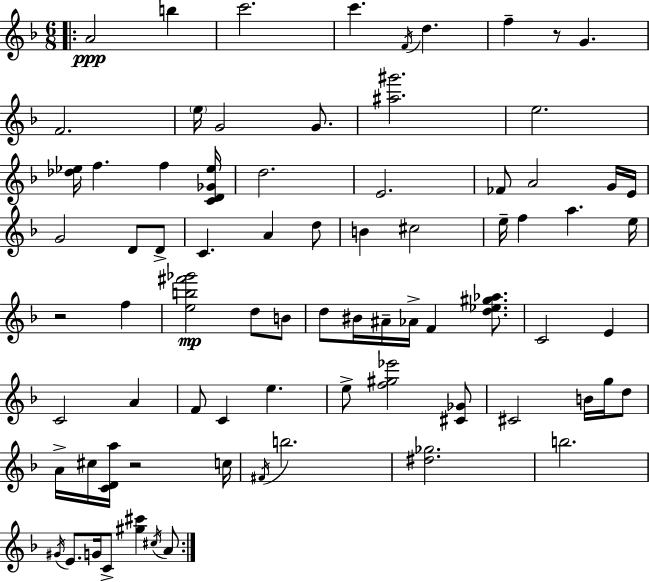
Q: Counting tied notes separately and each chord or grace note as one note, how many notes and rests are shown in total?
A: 78